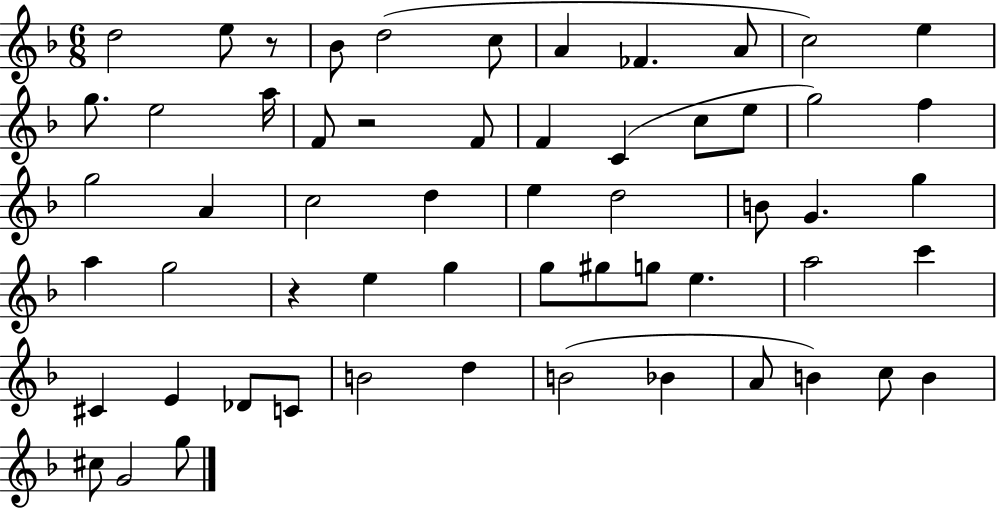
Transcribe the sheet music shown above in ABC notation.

X:1
T:
M:6/8
L:1/8
K:F
d4 e z | B (d4 c | A2 _F3 A | c4) e2 |
g3/2 e4 a/2 | F z4 F | F2 (C2 c e | g4) f2 |
g4 A2 | c4 d2 | e2 d4 | =B G3 g2 |
a2 g4 | z2 e2 g2 | g ^g =g e3 | a4 c'2 |
^C2 E2 _D =C | =B4 d2 | (=B4 _B2 | A =B2) c =B2 |
^c G4 g |]